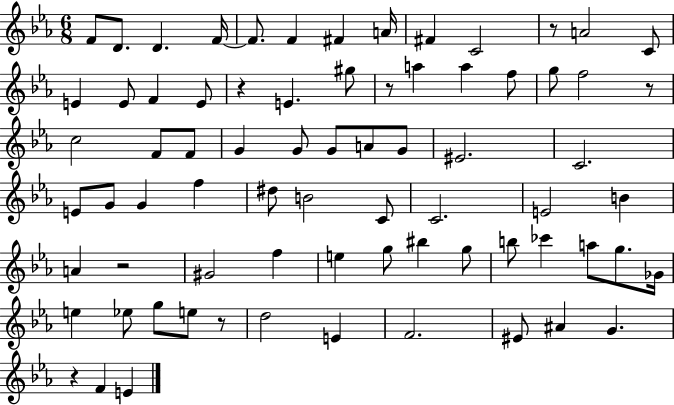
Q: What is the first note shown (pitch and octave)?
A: F4